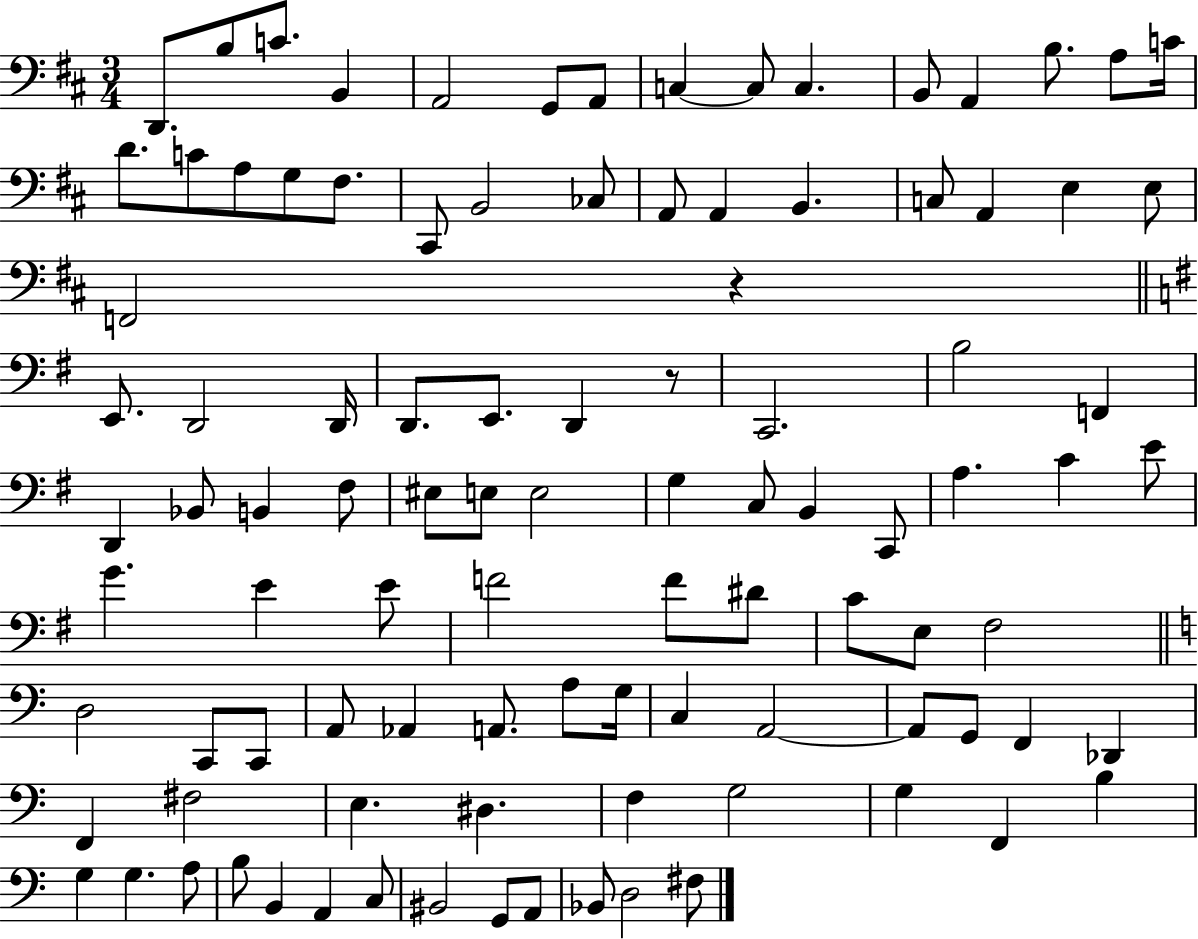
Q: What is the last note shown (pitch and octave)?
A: F#3